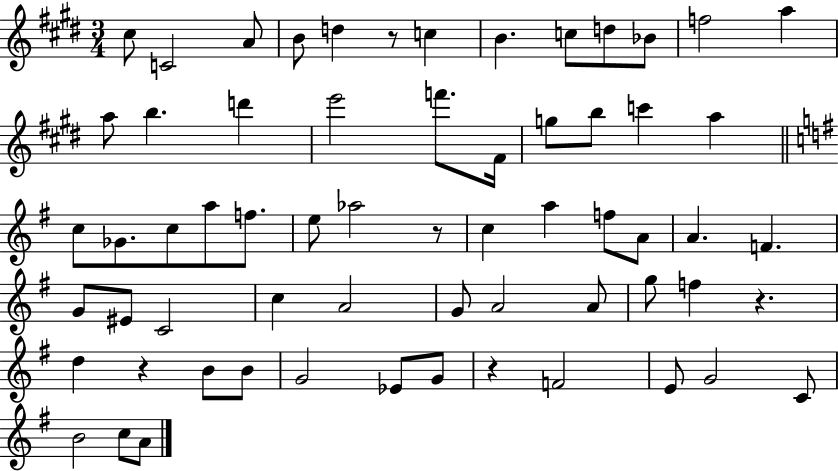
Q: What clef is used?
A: treble